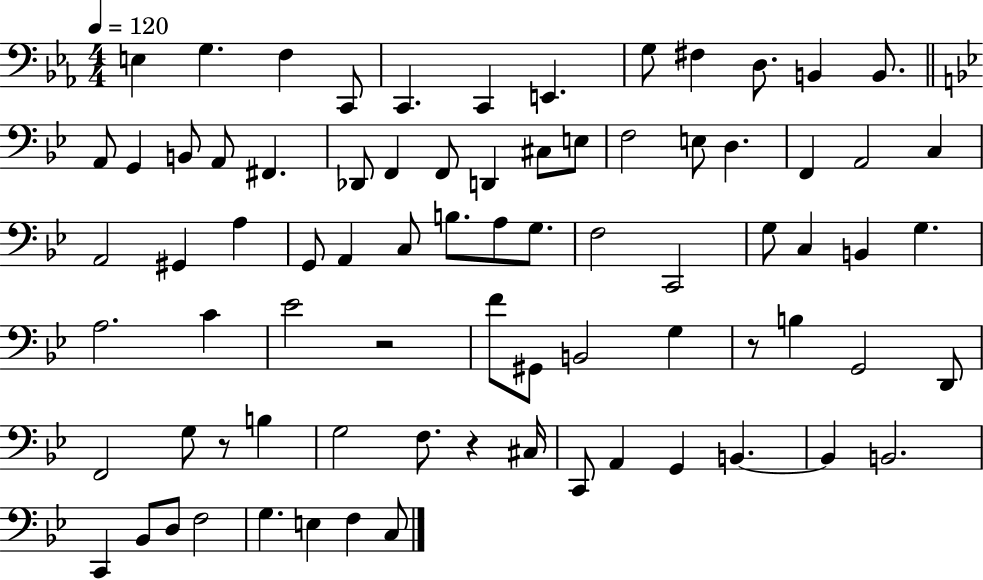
E3/q G3/q. F3/q C2/e C2/q. C2/q E2/q. G3/e F#3/q D3/e. B2/q B2/e. A2/e G2/q B2/e A2/e F#2/q. Db2/e F2/q F2/e D2/q C#3/e E3/e F3/h E3/e D3/q. F2/q A2/h C3/q A2/h G#2/q A3/q G2/e A2/q C3/e B3/e. A3/e G3/e. F3/h C2/h G3/e C3/q B2/q G3/q. A3/h. C4/q Eb4/h R/h F4/e G#2/e B2/h G3/q R/e B3/q G2/h D2/e F2/h G3/e R/e B3/q G3/h F3/e. R/q C#3/s C2/e A2/q G2/q B2/q. B2/q B2/h. C2/q Bb2/e D3/e F3/h G3/q. E3/q F3/q C3/e